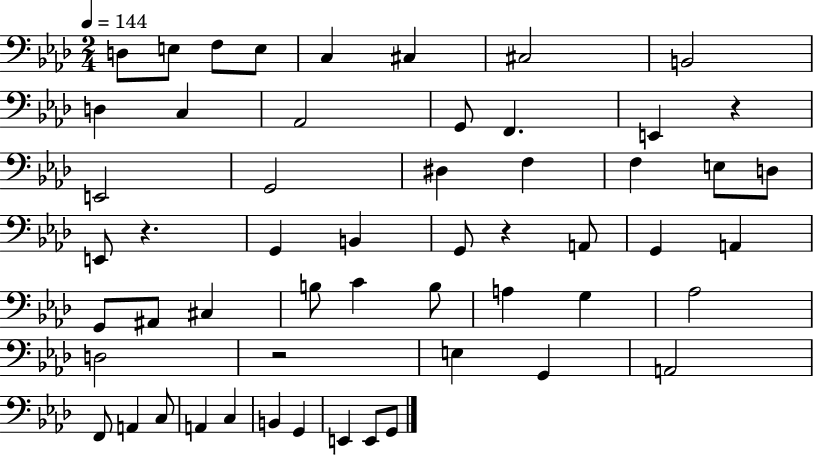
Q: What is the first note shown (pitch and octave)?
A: D3